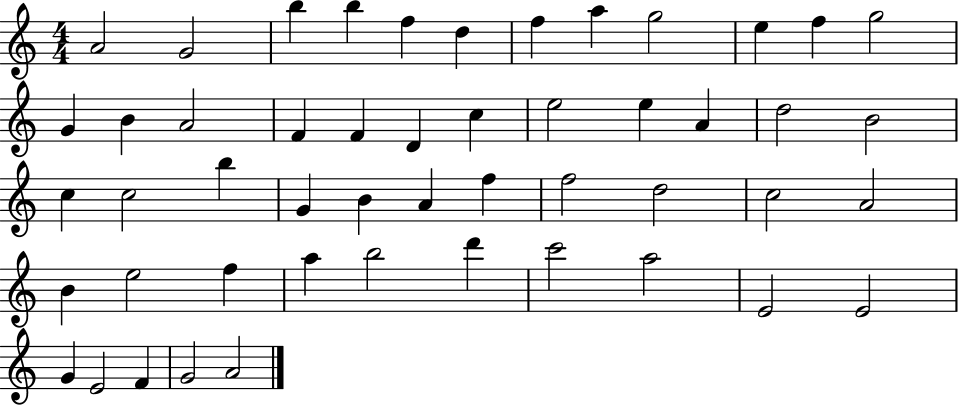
{
  \clef treble
  \numericTimeSignature
  \time 4/4
  \key c \major
  a'2 g'2 | b''4 b''4 f''4 d''4 | f''4 a''4 g''2 | e''4 f''4 g''2 | \break g'4 b'4 a'2 | f'4 f'4 d'4 c''4 | e''2 e''4 a'4 | d''2 b'2 | \break c''4 c''2 b''4 | g'4 b'4 a'4 f''4 | f''2 d''2 | c''2 a'2 | \break b'4 e''2 f''4 | a''4 b''2 d'''4 | c'''2 a''2 | e'2 e'2 | \break g'4 e'2 f'4 | g'2 a'2 | \bar "|."
}